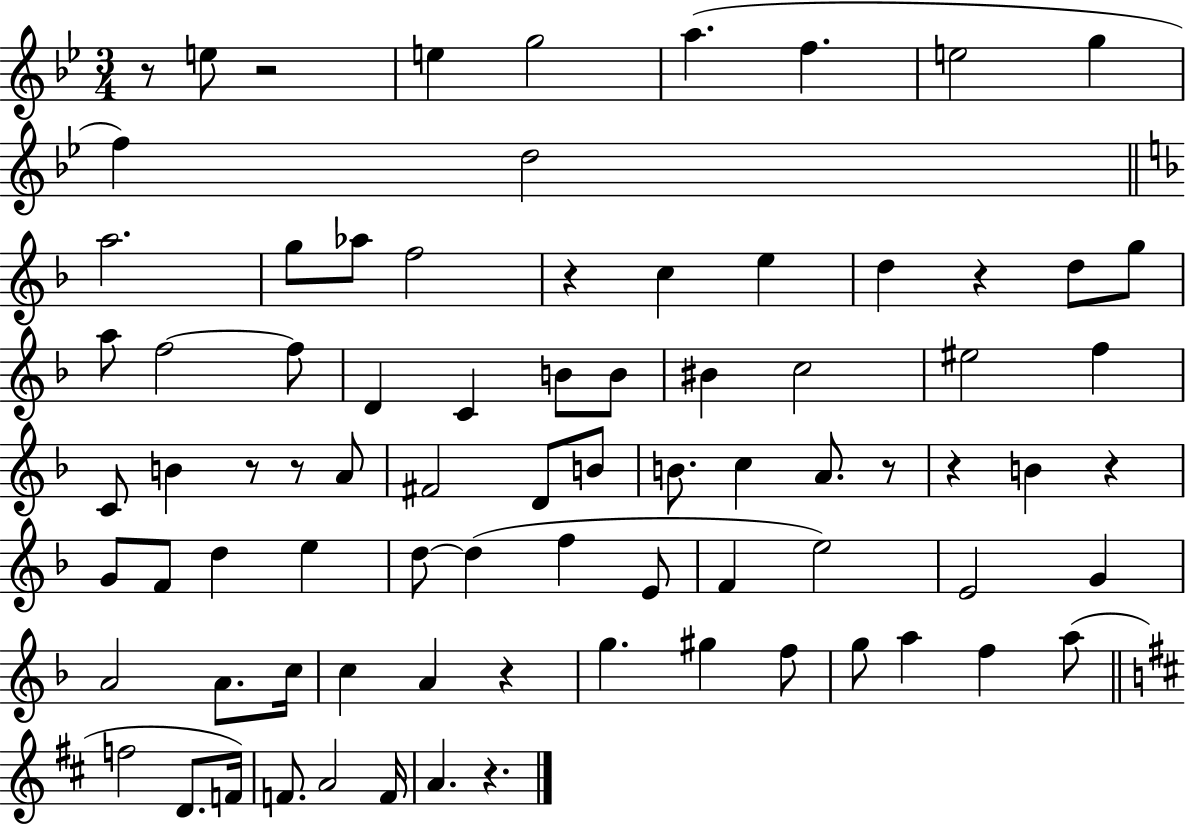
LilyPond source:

{
  \clef treble
  \numericTimeSignature
  \time 3/4
  \key bes \major
  r8 e''8 r2 | e''4 g''2 | a''4.( f''4. | e''2 g''4 | \break f''4) d''2 | \bar "||" \break \key f \major a''2. | g''8 aes''8 f''2 | r4 c''4 e''4 | d''4 r4 d''8 g''8 | \break a''8 f''2~ f''8 | d'4 c'4 b'8 b'8 | bis'4 c''2 | eis''2 f''4 | \break c'8 b'4 r8 r8 a'8 | fis'2 d'8 b'8 | b'8. c''4 a'8. r8 | r4 b'4 r4 | \break g'8 f'8 d''4 e''4 | d''8~ d''4( f''4 e'8 | f'4 e''2) | e'2 g'4 | \break a'2 a'8. c''16 | c''4 a'4 r4 | g''4. gis''4 f''8 | g''8 a''4 f''4 a''8( | \break \bar "||" \break \key b \minor f''2 d'8. f'16) | f'8. a'2 f'16 | a'4. r4. | \bar "|."
}